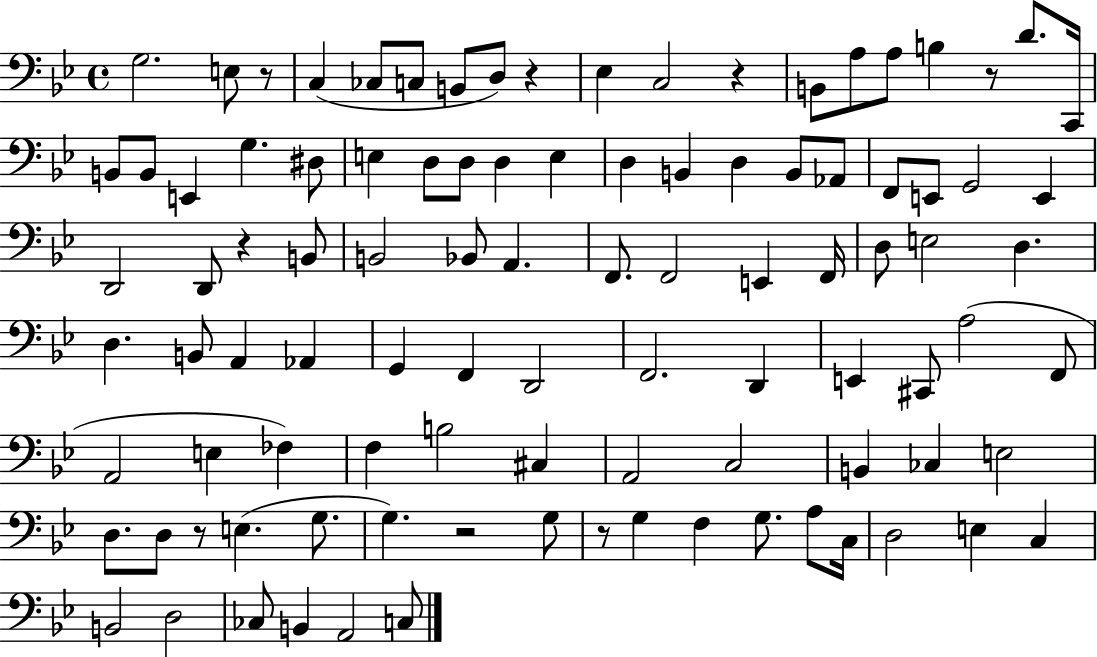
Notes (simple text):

G3/h. E3/e R/e C3/q Cb3/e C3/e B2/e D3/e R/q Eb3/q C3/h R/q B2/e A3/e A3/e B3/q R/e D4/e. C2/s B2/e B2/e E2/q G3/q. D#3/e E3/q D3/e D3/e D3/q E3/q D3/q B2/q D3/q B2/e Ab2/e F2/e E2/e G2/h E2/q D2/h D2/e R/q B2/e B2/h Bb2/e A2/q. F2/e. F2/h E2/q F2/s D3/e E3/h D3/q. D3/q. B2/e A2/q Ab2/q G2/q F2/q D2/h F2/h. D2/q E2/q C#2/e A3/h F2/e A2/h E3/q Fb3/q F3/q B3/h C#3/q A2/h C3/h B2/q Cb3/q E3/h D3/e. D3/e R/e E3/q. G3/e. G3/q. R/h G3/e R/e G3/q F3/q G3/e. A3/e C3/s D3/h E3/q C3/q B2/h D3/h Cb3/e B2/q A2/h C3/e